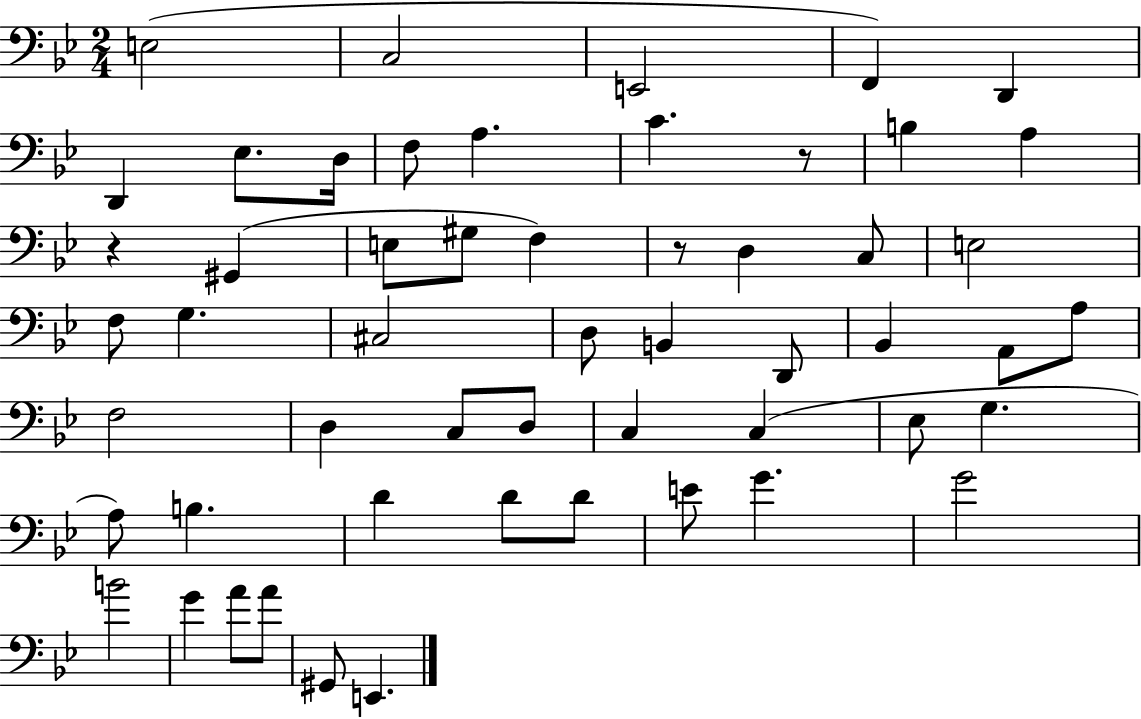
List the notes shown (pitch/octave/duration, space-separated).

E3/h C3/h E2/h F2/q D2/q D2/q Eb3/e. D3/s F3/e A3/q. C4/q. R/e B3/q A3/q R/q G#2/q E3/e G#3/e F3/q R/e D3/q C3/e E3/h F3/e G3/q. C#3/h D3/e B2/q D2/e Bb2/q A2/e A3/e F3/h D3/q C3/e D3/e C3/q C3/q Eb3/e G3/q. A3/e B3/q. D4/q D4/e D4/e E4/e G4/q. G4/h B4/h G4/q A4/e A4/e G#2/e E2/q.